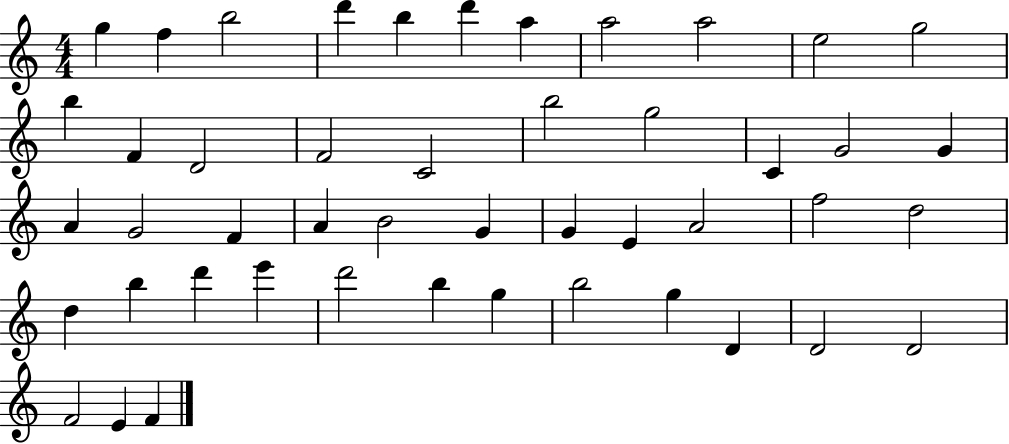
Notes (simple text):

G5/q F5/q B5/h D6/q B5/q D6/q A5/q A5/h A5/h E5/h G5/h B5/q F4/q D4/h F4/h C4/h B5/h G5/h C4/q G4/h G4/q A4/q G4/h F4/q A4/q B4/h G4/q G4/q E4/q A4/h F5/h D5/h D5/q B5/q D6/q E6/q D6/h B5/q G5/q B5/h G5/q D4/q D4/h D4/h F4/h E4/q F4/q